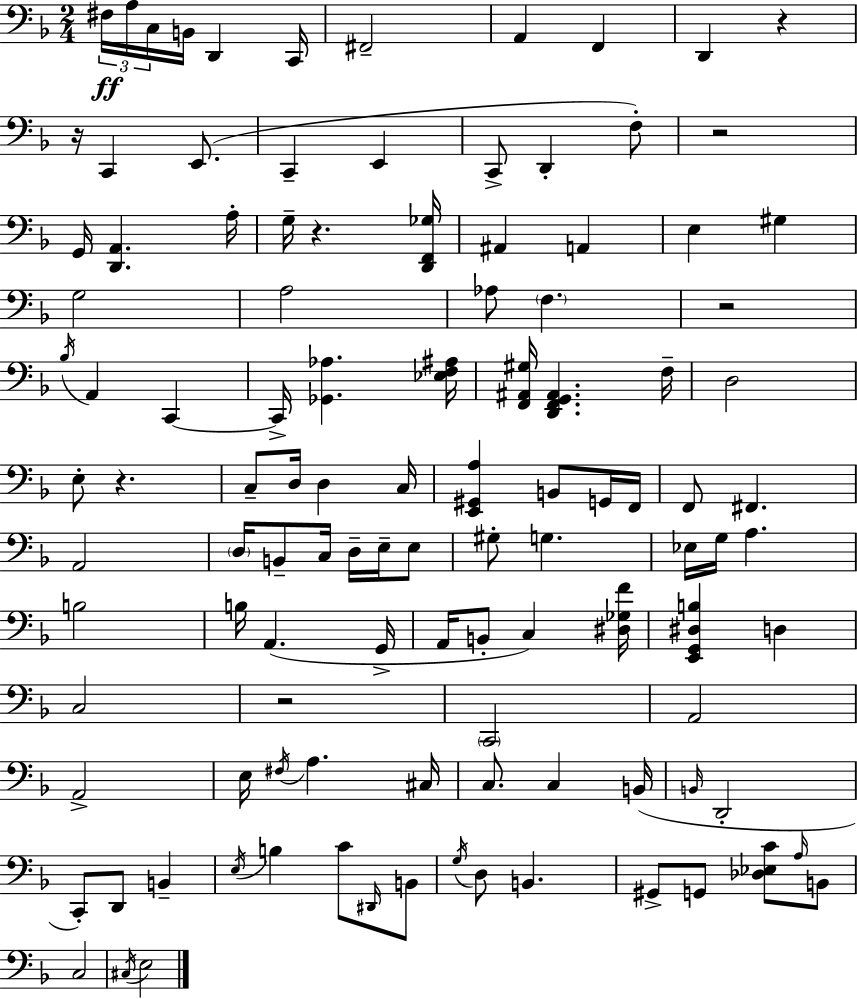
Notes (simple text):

3(F#3/s A3/s C3/s) B2/s D2/q C2/s F#2/h A2/q F2/q D2/q R/q R/s C2/q E2/e. C2/q E2/q C2/e D2/q F3/e R/h G2/s [D2,A2]/q. A3/s G3/s R/q. [D2,F2,Gb3]/s A#2/q A2/q E3/q G#3/q G3/h A3/h Ab3/e F3/q. R/h {Bb3/s} A2/q C2/q C2/s [Gb2,Ab3]/q. [Eb3,F3,A#3]/s [F2,A#2,G#3]/s [D2,F2,G2,A#2]/q. F3/s D3/h E3/e R/q. C3/e D3/s D3/q C3/s [E2,G#2,A3]/q B2/e G2/s F2/s F2/e F#2/q. A2/h D3/s B2/e C3/s D3/s E3/s E3/e G#3/e G3/q. Eb3/s G3/s A3/q. B3/h B3/s A2/q. G2/s A2/s B2/e C3/q [D#3,Gb3,F4]/s [E2,G2,D#3,B3]/q D3/q C3/h R/h C2/h A2/h A2/h E3/s {F#3/s} A3/q. C#3/s C3/e. C3/q B2/s {B2/s} D2/h C2/e D2/e B2/q {E3/s} B3/q C4/e {D#2/s} B2/e {G3/s} D3/e B2/q. G#2/e G2/e [Db3,Eb3,C4]/e {A3/s} B2/e C3/h {C#3/s} E3/h